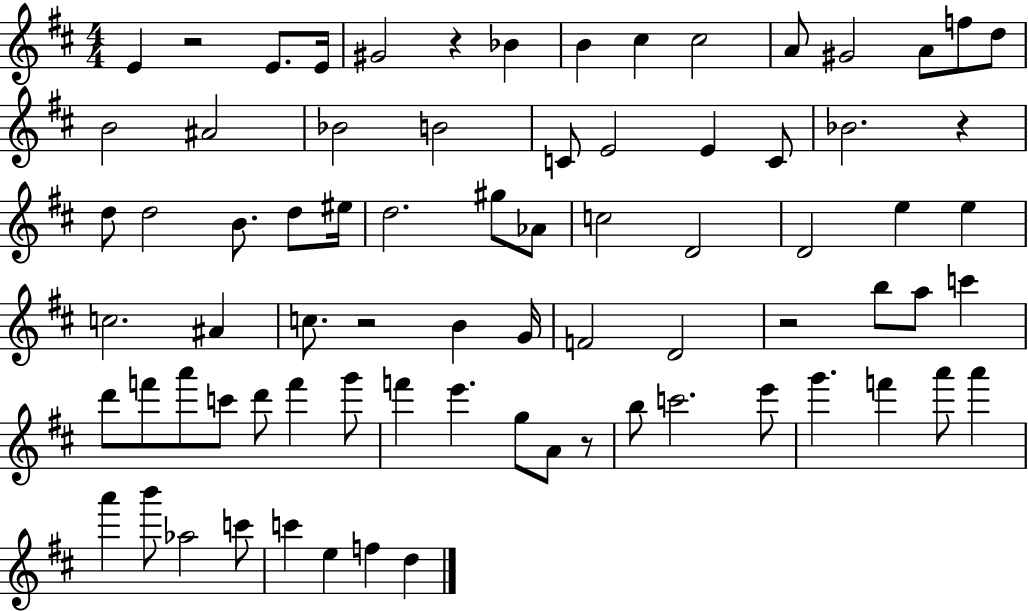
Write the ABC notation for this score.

X:1
T:
M:4/4
L:1/8
K:D
E2 z4 E3/2 E/2 | ^G4 z2 _B2 | B2 c2 c4 | A ^G4 A =f d |
B4 ^A4 | _B4 =B4 | =C E4 E2 =C | _B6 z2 |
d d4 B3/2 d ^e/2 | d6 ^g _A | =c4 D4 | D4 e2 e2 |
=c6 ^A2 | =c3/2 z4 B2 G/2 | =F4 D4 | z4 b a =c'2 |
d' =f' a' =c' d' =f'2 g' | =f'2 e'3 g A z | b =c'6 e' | g'3 =f'2 a' a'2 |
a'2 b' _a4 =c' | =c'2 e2 =f2 d2 |]